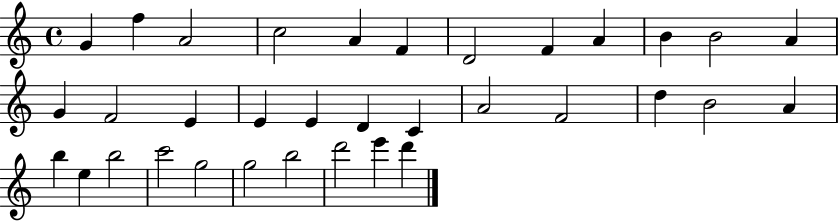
X:1
T:
M:C
L:1/8
K:C
G2 f2 A4 | c4 A2 F2 | D4 F2 A2 | B2 B4 A2 |
G2 F4 E2 | E2 E2 D2 C2 | A4 F4 | d2 B4 A2 |
b2 e2 b4 | c'4 g4 | g4 b4 | d'4 e'2 d'2 |]